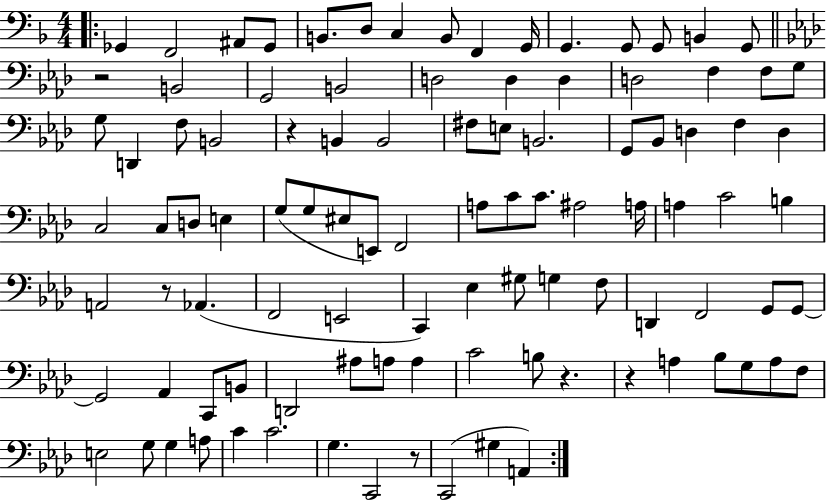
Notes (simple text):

Gb2/q F2/h A#2/e Gb2/e B2/e. D3/e C3/q B2/e F2/q G2/s G2/q. G2/e G2/e B2/q G2/e R/h B2/h G2/h B2/h D3/h D3/q D3/q D3/h F3/q F3/e G3/e G3/e D2/q F3/e B2/h R/q B2/q B2/h F#3/e E3/e B2/h. G2/e Bb2/e D3/q F3/q D3/q C3/h C3/e D3/e E3/q G3/e G3/e E#3/e E2/e F2/h A3/e C4/e C4/e. A#3/h A3/s A3/q C4/h B3/q A2/h R/e Ab2/q. F2/h E2/h C2/q Eb3/q G#3/e G3/q F3/e D2/q F2/h G2/e G2/e G2/h Ab2/q C2/e B2/e D2/h A#3/e A3/e A3/q C4/h B3/e R/q. R/q A3/q Bb3/e G3/e A3/e F3/e E3/h G3/e G3/q A3/e C4/q C4/h. G3/q. C2/h R/e C2/h G#3/q A2/q